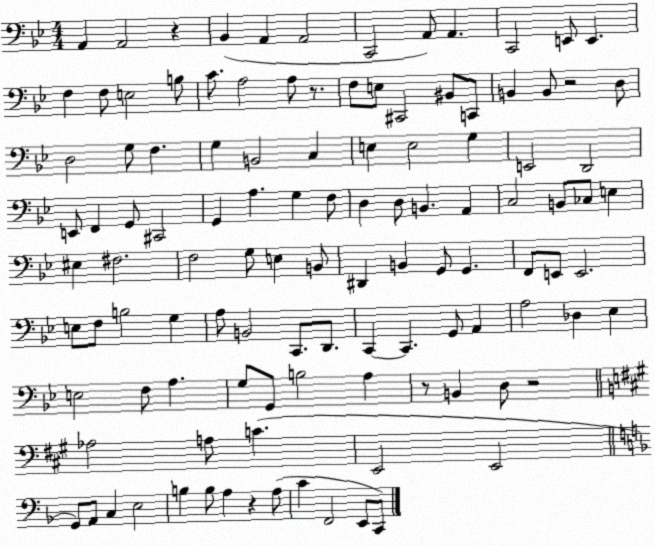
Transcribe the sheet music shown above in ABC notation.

X:1
T:
M:4/4
L:1/8
K:Bb clef=bass
A,,2 A,,4 z2 | (B,,2 A,,2 A,,4 | C,,4 A,,) A,,3 | C,,4 =E,, =E,,3 |
F,2 F, =E,4 =B, | C3/2 A,4 A, z3/2 | F, =E, ^C,,4 ^B,, =C,, | =B,,2 =B,, z4 D, |
D,4 G, F,3 | G,2 =B,,4 C,2 | =E,2 =E,4 G,2 | =E,,4 D,,4 |
=E,, F,,2 G,, ^C,,4 | G,,2 A,3 G,2 F, | D,2 D, =B,,3 A,,2 | C,4 =B,, _C, =E,2 |
^E,2 ^F,6 | F,4 G, =E,2 =B,, | ^D,,2 =B,,2 G,, G,,3 | F,, =E,, =E,,6 |
=E, F, =B,4 G,2 | A, =B,,4 C,,3/2 D,,3/2 | C,,2- C,,3 G,, A,,2 | A,4 _D,2 E,2 |
=E,4 F, A,3 | G, G,, =B,4 A,2 | z =B,,2 D, z4 ||
K:A clef=bass
_A,4 =A, (=C3 | E,,4 E,,4 ||
K:Dm clef=bass
G,,) A,, C,2 E,4 | =B,2 =B, A,2 z2 (A, | C2 F,,4 E,, C,,) |]